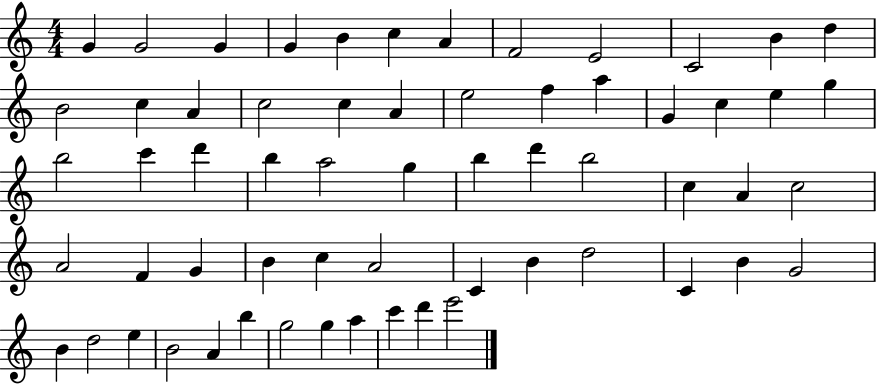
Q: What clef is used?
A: treble